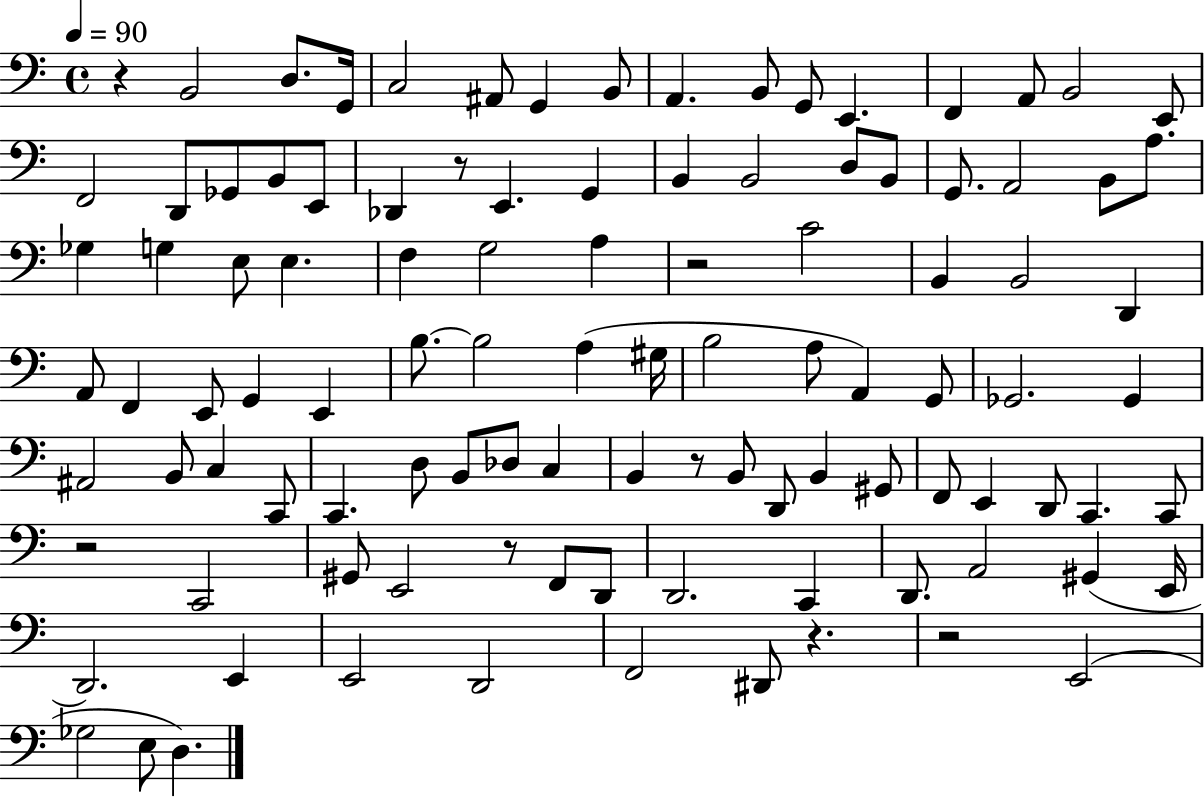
R/q B2/h D3/e. G2/s C3/h A#2/e G2/q B2/e A2/q. B2/e G2/e E2/q. F2/q A2/e B2/h E2/e F2/h D2/e Gb2/e B2/e E2/e Db2/q R/e E2/q. G2/q B2/q B2/h D3/e B2/e G2/e. A2/h B2/e A3/e. Gb3/q G3/q E3/e E3/q. F3/q G3/h A3/q R/h C4/h B2/q B2/h D2/q A2/e F2/q E2/e G2/q E2/q B3/e. B3/h A3/q G#3/s B3/h A3/e A2/q G2/e Gb2/h. Gb2/q A#2/h B2/e C3/q C2/e C2/q. D3/e B2/e Db3/e C3/q B2/q R/e B2/e D2/e B2/q G#2/e F2/e E2/q D2/e C2/q. C2/e R/h C2/h G#2/e E2/h R/e F2/e D2/e D2/h. C2/q D2/e. A2/h G#2/q E2/s D2/h. E2/q E2/h D2/h F2/h D#2/e R/q. R/h E2/h Gb3/h E3/e D3/q.